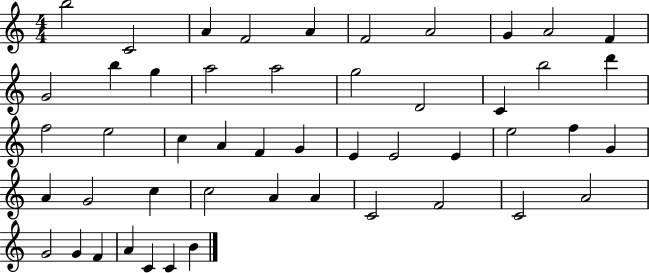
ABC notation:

X:1
T:
M:4/4
L:1/8
K:C
b4 C4 | A2 F4 A2 | F4 A4 | G2 A4 F2 |
G4 b2 g2 | a4 a4 | g4 D4 | C2 b4 d'2 |
f4 e4 | c2 A2 F2 G2 | E2 E4 E2 | e4 f2 G2 |
A2 G4 c2 | c4 A2 A2 | C4 F4 | C4 A4 |
G4 G2 F2 | A2 C2 C2 B2 |]